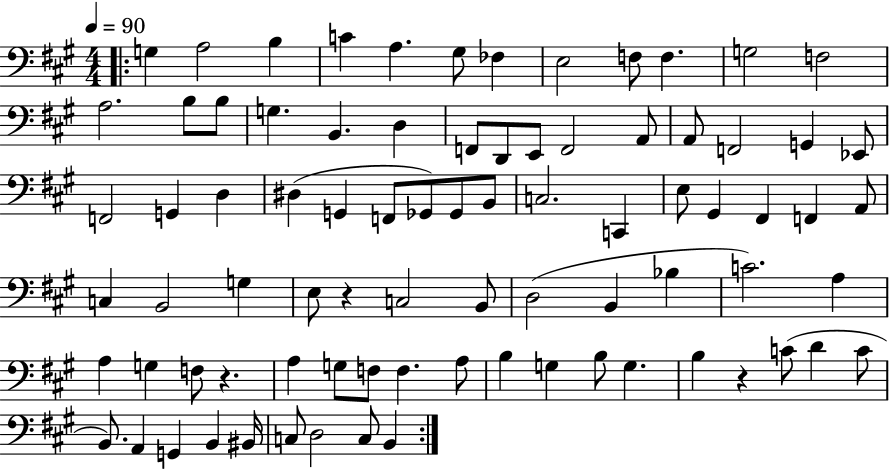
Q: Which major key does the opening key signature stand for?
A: A major